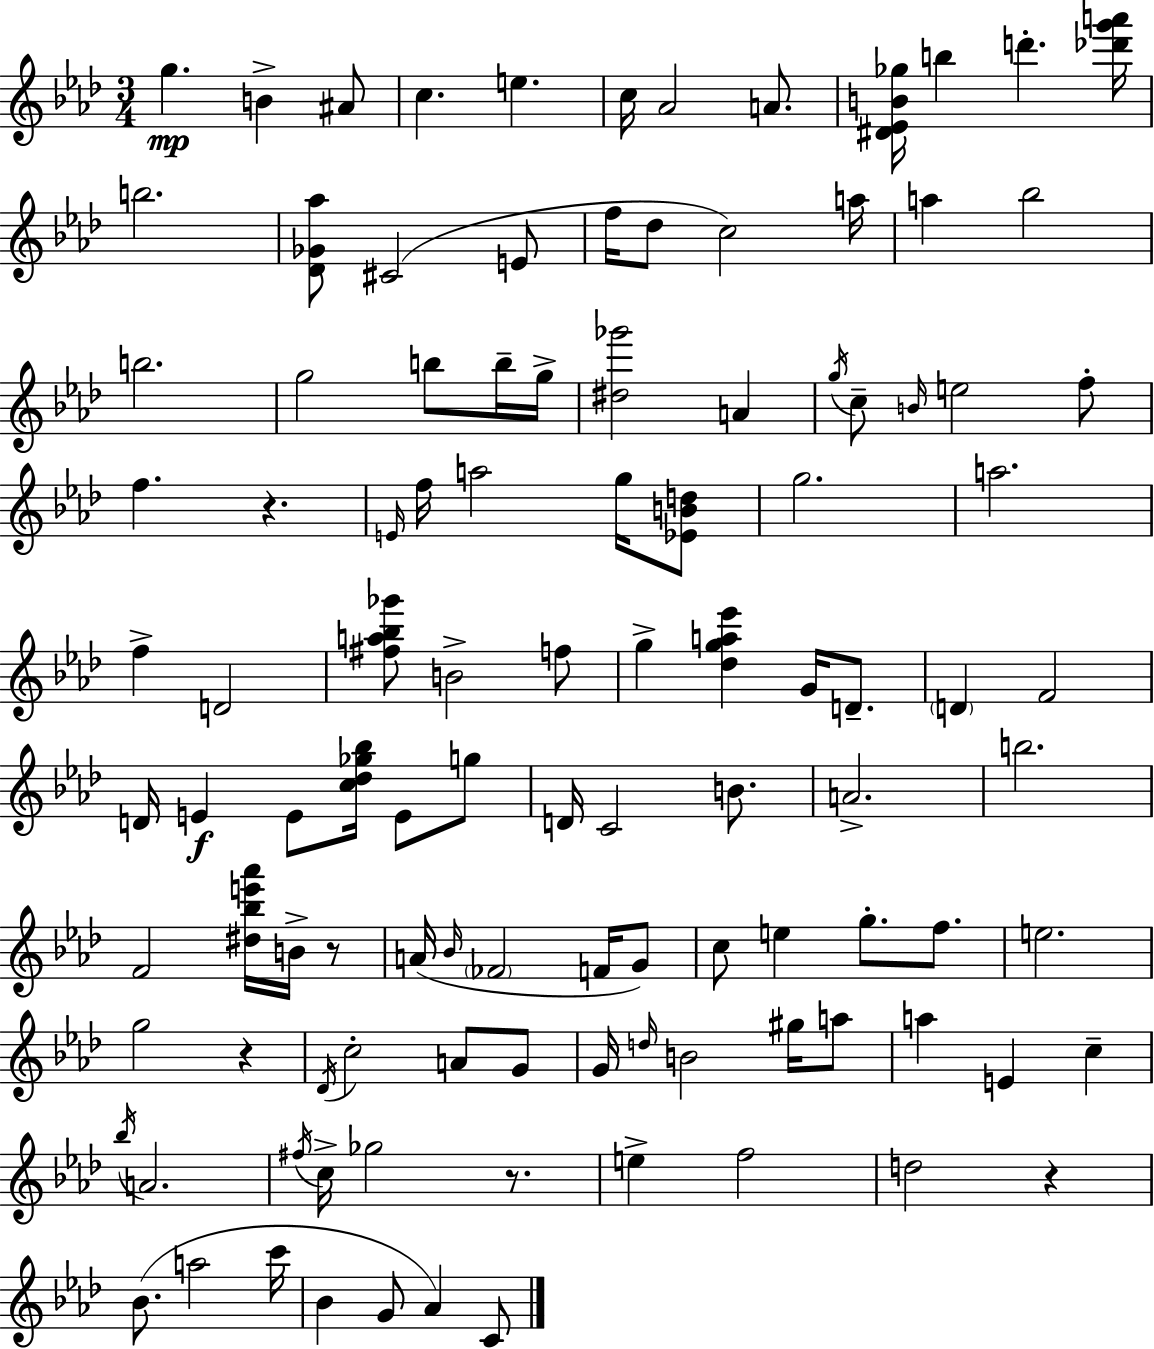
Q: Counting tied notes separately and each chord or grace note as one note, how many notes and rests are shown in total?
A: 110